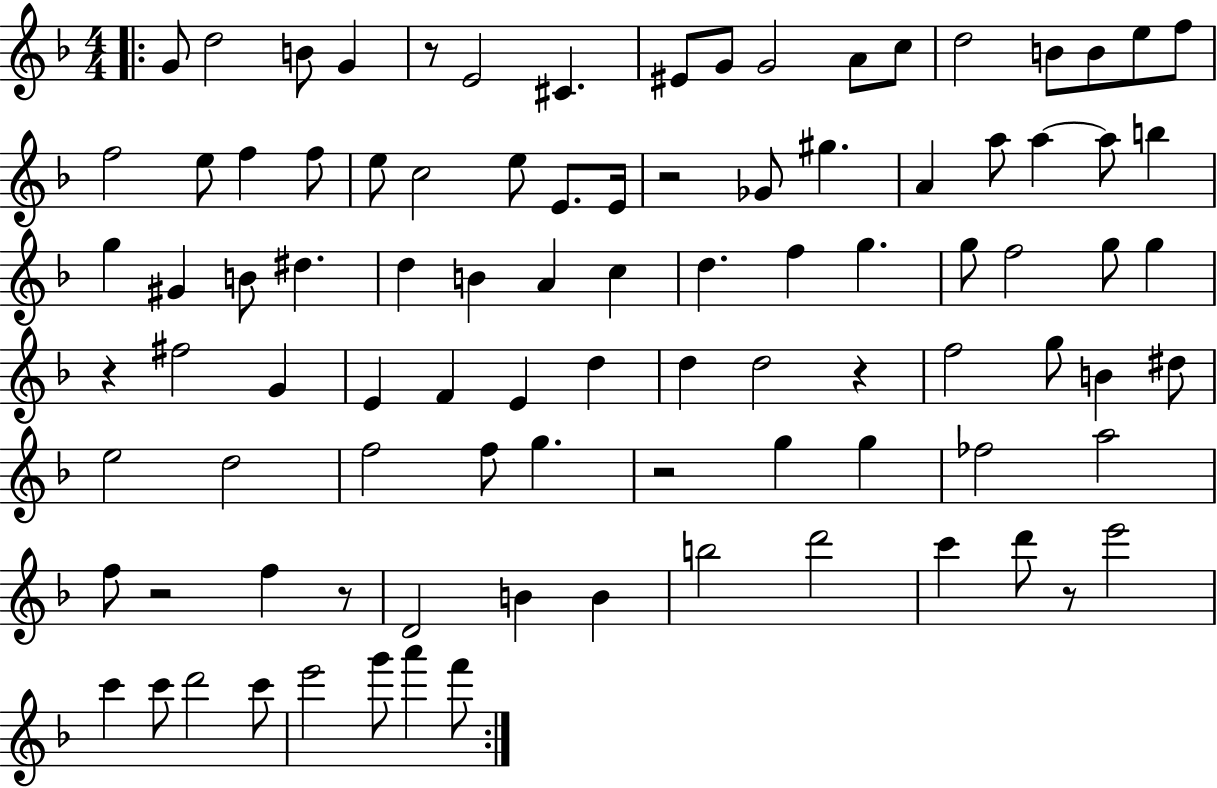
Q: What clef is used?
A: treble